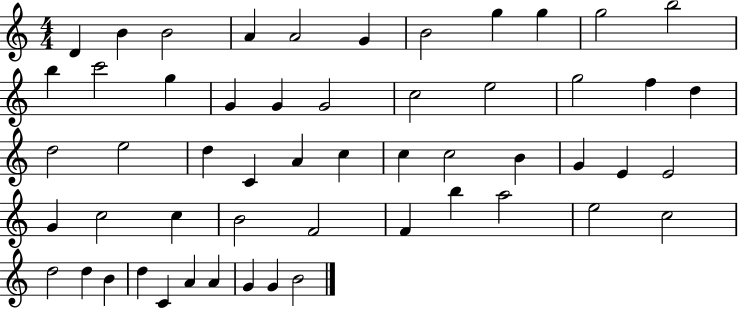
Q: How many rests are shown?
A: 0